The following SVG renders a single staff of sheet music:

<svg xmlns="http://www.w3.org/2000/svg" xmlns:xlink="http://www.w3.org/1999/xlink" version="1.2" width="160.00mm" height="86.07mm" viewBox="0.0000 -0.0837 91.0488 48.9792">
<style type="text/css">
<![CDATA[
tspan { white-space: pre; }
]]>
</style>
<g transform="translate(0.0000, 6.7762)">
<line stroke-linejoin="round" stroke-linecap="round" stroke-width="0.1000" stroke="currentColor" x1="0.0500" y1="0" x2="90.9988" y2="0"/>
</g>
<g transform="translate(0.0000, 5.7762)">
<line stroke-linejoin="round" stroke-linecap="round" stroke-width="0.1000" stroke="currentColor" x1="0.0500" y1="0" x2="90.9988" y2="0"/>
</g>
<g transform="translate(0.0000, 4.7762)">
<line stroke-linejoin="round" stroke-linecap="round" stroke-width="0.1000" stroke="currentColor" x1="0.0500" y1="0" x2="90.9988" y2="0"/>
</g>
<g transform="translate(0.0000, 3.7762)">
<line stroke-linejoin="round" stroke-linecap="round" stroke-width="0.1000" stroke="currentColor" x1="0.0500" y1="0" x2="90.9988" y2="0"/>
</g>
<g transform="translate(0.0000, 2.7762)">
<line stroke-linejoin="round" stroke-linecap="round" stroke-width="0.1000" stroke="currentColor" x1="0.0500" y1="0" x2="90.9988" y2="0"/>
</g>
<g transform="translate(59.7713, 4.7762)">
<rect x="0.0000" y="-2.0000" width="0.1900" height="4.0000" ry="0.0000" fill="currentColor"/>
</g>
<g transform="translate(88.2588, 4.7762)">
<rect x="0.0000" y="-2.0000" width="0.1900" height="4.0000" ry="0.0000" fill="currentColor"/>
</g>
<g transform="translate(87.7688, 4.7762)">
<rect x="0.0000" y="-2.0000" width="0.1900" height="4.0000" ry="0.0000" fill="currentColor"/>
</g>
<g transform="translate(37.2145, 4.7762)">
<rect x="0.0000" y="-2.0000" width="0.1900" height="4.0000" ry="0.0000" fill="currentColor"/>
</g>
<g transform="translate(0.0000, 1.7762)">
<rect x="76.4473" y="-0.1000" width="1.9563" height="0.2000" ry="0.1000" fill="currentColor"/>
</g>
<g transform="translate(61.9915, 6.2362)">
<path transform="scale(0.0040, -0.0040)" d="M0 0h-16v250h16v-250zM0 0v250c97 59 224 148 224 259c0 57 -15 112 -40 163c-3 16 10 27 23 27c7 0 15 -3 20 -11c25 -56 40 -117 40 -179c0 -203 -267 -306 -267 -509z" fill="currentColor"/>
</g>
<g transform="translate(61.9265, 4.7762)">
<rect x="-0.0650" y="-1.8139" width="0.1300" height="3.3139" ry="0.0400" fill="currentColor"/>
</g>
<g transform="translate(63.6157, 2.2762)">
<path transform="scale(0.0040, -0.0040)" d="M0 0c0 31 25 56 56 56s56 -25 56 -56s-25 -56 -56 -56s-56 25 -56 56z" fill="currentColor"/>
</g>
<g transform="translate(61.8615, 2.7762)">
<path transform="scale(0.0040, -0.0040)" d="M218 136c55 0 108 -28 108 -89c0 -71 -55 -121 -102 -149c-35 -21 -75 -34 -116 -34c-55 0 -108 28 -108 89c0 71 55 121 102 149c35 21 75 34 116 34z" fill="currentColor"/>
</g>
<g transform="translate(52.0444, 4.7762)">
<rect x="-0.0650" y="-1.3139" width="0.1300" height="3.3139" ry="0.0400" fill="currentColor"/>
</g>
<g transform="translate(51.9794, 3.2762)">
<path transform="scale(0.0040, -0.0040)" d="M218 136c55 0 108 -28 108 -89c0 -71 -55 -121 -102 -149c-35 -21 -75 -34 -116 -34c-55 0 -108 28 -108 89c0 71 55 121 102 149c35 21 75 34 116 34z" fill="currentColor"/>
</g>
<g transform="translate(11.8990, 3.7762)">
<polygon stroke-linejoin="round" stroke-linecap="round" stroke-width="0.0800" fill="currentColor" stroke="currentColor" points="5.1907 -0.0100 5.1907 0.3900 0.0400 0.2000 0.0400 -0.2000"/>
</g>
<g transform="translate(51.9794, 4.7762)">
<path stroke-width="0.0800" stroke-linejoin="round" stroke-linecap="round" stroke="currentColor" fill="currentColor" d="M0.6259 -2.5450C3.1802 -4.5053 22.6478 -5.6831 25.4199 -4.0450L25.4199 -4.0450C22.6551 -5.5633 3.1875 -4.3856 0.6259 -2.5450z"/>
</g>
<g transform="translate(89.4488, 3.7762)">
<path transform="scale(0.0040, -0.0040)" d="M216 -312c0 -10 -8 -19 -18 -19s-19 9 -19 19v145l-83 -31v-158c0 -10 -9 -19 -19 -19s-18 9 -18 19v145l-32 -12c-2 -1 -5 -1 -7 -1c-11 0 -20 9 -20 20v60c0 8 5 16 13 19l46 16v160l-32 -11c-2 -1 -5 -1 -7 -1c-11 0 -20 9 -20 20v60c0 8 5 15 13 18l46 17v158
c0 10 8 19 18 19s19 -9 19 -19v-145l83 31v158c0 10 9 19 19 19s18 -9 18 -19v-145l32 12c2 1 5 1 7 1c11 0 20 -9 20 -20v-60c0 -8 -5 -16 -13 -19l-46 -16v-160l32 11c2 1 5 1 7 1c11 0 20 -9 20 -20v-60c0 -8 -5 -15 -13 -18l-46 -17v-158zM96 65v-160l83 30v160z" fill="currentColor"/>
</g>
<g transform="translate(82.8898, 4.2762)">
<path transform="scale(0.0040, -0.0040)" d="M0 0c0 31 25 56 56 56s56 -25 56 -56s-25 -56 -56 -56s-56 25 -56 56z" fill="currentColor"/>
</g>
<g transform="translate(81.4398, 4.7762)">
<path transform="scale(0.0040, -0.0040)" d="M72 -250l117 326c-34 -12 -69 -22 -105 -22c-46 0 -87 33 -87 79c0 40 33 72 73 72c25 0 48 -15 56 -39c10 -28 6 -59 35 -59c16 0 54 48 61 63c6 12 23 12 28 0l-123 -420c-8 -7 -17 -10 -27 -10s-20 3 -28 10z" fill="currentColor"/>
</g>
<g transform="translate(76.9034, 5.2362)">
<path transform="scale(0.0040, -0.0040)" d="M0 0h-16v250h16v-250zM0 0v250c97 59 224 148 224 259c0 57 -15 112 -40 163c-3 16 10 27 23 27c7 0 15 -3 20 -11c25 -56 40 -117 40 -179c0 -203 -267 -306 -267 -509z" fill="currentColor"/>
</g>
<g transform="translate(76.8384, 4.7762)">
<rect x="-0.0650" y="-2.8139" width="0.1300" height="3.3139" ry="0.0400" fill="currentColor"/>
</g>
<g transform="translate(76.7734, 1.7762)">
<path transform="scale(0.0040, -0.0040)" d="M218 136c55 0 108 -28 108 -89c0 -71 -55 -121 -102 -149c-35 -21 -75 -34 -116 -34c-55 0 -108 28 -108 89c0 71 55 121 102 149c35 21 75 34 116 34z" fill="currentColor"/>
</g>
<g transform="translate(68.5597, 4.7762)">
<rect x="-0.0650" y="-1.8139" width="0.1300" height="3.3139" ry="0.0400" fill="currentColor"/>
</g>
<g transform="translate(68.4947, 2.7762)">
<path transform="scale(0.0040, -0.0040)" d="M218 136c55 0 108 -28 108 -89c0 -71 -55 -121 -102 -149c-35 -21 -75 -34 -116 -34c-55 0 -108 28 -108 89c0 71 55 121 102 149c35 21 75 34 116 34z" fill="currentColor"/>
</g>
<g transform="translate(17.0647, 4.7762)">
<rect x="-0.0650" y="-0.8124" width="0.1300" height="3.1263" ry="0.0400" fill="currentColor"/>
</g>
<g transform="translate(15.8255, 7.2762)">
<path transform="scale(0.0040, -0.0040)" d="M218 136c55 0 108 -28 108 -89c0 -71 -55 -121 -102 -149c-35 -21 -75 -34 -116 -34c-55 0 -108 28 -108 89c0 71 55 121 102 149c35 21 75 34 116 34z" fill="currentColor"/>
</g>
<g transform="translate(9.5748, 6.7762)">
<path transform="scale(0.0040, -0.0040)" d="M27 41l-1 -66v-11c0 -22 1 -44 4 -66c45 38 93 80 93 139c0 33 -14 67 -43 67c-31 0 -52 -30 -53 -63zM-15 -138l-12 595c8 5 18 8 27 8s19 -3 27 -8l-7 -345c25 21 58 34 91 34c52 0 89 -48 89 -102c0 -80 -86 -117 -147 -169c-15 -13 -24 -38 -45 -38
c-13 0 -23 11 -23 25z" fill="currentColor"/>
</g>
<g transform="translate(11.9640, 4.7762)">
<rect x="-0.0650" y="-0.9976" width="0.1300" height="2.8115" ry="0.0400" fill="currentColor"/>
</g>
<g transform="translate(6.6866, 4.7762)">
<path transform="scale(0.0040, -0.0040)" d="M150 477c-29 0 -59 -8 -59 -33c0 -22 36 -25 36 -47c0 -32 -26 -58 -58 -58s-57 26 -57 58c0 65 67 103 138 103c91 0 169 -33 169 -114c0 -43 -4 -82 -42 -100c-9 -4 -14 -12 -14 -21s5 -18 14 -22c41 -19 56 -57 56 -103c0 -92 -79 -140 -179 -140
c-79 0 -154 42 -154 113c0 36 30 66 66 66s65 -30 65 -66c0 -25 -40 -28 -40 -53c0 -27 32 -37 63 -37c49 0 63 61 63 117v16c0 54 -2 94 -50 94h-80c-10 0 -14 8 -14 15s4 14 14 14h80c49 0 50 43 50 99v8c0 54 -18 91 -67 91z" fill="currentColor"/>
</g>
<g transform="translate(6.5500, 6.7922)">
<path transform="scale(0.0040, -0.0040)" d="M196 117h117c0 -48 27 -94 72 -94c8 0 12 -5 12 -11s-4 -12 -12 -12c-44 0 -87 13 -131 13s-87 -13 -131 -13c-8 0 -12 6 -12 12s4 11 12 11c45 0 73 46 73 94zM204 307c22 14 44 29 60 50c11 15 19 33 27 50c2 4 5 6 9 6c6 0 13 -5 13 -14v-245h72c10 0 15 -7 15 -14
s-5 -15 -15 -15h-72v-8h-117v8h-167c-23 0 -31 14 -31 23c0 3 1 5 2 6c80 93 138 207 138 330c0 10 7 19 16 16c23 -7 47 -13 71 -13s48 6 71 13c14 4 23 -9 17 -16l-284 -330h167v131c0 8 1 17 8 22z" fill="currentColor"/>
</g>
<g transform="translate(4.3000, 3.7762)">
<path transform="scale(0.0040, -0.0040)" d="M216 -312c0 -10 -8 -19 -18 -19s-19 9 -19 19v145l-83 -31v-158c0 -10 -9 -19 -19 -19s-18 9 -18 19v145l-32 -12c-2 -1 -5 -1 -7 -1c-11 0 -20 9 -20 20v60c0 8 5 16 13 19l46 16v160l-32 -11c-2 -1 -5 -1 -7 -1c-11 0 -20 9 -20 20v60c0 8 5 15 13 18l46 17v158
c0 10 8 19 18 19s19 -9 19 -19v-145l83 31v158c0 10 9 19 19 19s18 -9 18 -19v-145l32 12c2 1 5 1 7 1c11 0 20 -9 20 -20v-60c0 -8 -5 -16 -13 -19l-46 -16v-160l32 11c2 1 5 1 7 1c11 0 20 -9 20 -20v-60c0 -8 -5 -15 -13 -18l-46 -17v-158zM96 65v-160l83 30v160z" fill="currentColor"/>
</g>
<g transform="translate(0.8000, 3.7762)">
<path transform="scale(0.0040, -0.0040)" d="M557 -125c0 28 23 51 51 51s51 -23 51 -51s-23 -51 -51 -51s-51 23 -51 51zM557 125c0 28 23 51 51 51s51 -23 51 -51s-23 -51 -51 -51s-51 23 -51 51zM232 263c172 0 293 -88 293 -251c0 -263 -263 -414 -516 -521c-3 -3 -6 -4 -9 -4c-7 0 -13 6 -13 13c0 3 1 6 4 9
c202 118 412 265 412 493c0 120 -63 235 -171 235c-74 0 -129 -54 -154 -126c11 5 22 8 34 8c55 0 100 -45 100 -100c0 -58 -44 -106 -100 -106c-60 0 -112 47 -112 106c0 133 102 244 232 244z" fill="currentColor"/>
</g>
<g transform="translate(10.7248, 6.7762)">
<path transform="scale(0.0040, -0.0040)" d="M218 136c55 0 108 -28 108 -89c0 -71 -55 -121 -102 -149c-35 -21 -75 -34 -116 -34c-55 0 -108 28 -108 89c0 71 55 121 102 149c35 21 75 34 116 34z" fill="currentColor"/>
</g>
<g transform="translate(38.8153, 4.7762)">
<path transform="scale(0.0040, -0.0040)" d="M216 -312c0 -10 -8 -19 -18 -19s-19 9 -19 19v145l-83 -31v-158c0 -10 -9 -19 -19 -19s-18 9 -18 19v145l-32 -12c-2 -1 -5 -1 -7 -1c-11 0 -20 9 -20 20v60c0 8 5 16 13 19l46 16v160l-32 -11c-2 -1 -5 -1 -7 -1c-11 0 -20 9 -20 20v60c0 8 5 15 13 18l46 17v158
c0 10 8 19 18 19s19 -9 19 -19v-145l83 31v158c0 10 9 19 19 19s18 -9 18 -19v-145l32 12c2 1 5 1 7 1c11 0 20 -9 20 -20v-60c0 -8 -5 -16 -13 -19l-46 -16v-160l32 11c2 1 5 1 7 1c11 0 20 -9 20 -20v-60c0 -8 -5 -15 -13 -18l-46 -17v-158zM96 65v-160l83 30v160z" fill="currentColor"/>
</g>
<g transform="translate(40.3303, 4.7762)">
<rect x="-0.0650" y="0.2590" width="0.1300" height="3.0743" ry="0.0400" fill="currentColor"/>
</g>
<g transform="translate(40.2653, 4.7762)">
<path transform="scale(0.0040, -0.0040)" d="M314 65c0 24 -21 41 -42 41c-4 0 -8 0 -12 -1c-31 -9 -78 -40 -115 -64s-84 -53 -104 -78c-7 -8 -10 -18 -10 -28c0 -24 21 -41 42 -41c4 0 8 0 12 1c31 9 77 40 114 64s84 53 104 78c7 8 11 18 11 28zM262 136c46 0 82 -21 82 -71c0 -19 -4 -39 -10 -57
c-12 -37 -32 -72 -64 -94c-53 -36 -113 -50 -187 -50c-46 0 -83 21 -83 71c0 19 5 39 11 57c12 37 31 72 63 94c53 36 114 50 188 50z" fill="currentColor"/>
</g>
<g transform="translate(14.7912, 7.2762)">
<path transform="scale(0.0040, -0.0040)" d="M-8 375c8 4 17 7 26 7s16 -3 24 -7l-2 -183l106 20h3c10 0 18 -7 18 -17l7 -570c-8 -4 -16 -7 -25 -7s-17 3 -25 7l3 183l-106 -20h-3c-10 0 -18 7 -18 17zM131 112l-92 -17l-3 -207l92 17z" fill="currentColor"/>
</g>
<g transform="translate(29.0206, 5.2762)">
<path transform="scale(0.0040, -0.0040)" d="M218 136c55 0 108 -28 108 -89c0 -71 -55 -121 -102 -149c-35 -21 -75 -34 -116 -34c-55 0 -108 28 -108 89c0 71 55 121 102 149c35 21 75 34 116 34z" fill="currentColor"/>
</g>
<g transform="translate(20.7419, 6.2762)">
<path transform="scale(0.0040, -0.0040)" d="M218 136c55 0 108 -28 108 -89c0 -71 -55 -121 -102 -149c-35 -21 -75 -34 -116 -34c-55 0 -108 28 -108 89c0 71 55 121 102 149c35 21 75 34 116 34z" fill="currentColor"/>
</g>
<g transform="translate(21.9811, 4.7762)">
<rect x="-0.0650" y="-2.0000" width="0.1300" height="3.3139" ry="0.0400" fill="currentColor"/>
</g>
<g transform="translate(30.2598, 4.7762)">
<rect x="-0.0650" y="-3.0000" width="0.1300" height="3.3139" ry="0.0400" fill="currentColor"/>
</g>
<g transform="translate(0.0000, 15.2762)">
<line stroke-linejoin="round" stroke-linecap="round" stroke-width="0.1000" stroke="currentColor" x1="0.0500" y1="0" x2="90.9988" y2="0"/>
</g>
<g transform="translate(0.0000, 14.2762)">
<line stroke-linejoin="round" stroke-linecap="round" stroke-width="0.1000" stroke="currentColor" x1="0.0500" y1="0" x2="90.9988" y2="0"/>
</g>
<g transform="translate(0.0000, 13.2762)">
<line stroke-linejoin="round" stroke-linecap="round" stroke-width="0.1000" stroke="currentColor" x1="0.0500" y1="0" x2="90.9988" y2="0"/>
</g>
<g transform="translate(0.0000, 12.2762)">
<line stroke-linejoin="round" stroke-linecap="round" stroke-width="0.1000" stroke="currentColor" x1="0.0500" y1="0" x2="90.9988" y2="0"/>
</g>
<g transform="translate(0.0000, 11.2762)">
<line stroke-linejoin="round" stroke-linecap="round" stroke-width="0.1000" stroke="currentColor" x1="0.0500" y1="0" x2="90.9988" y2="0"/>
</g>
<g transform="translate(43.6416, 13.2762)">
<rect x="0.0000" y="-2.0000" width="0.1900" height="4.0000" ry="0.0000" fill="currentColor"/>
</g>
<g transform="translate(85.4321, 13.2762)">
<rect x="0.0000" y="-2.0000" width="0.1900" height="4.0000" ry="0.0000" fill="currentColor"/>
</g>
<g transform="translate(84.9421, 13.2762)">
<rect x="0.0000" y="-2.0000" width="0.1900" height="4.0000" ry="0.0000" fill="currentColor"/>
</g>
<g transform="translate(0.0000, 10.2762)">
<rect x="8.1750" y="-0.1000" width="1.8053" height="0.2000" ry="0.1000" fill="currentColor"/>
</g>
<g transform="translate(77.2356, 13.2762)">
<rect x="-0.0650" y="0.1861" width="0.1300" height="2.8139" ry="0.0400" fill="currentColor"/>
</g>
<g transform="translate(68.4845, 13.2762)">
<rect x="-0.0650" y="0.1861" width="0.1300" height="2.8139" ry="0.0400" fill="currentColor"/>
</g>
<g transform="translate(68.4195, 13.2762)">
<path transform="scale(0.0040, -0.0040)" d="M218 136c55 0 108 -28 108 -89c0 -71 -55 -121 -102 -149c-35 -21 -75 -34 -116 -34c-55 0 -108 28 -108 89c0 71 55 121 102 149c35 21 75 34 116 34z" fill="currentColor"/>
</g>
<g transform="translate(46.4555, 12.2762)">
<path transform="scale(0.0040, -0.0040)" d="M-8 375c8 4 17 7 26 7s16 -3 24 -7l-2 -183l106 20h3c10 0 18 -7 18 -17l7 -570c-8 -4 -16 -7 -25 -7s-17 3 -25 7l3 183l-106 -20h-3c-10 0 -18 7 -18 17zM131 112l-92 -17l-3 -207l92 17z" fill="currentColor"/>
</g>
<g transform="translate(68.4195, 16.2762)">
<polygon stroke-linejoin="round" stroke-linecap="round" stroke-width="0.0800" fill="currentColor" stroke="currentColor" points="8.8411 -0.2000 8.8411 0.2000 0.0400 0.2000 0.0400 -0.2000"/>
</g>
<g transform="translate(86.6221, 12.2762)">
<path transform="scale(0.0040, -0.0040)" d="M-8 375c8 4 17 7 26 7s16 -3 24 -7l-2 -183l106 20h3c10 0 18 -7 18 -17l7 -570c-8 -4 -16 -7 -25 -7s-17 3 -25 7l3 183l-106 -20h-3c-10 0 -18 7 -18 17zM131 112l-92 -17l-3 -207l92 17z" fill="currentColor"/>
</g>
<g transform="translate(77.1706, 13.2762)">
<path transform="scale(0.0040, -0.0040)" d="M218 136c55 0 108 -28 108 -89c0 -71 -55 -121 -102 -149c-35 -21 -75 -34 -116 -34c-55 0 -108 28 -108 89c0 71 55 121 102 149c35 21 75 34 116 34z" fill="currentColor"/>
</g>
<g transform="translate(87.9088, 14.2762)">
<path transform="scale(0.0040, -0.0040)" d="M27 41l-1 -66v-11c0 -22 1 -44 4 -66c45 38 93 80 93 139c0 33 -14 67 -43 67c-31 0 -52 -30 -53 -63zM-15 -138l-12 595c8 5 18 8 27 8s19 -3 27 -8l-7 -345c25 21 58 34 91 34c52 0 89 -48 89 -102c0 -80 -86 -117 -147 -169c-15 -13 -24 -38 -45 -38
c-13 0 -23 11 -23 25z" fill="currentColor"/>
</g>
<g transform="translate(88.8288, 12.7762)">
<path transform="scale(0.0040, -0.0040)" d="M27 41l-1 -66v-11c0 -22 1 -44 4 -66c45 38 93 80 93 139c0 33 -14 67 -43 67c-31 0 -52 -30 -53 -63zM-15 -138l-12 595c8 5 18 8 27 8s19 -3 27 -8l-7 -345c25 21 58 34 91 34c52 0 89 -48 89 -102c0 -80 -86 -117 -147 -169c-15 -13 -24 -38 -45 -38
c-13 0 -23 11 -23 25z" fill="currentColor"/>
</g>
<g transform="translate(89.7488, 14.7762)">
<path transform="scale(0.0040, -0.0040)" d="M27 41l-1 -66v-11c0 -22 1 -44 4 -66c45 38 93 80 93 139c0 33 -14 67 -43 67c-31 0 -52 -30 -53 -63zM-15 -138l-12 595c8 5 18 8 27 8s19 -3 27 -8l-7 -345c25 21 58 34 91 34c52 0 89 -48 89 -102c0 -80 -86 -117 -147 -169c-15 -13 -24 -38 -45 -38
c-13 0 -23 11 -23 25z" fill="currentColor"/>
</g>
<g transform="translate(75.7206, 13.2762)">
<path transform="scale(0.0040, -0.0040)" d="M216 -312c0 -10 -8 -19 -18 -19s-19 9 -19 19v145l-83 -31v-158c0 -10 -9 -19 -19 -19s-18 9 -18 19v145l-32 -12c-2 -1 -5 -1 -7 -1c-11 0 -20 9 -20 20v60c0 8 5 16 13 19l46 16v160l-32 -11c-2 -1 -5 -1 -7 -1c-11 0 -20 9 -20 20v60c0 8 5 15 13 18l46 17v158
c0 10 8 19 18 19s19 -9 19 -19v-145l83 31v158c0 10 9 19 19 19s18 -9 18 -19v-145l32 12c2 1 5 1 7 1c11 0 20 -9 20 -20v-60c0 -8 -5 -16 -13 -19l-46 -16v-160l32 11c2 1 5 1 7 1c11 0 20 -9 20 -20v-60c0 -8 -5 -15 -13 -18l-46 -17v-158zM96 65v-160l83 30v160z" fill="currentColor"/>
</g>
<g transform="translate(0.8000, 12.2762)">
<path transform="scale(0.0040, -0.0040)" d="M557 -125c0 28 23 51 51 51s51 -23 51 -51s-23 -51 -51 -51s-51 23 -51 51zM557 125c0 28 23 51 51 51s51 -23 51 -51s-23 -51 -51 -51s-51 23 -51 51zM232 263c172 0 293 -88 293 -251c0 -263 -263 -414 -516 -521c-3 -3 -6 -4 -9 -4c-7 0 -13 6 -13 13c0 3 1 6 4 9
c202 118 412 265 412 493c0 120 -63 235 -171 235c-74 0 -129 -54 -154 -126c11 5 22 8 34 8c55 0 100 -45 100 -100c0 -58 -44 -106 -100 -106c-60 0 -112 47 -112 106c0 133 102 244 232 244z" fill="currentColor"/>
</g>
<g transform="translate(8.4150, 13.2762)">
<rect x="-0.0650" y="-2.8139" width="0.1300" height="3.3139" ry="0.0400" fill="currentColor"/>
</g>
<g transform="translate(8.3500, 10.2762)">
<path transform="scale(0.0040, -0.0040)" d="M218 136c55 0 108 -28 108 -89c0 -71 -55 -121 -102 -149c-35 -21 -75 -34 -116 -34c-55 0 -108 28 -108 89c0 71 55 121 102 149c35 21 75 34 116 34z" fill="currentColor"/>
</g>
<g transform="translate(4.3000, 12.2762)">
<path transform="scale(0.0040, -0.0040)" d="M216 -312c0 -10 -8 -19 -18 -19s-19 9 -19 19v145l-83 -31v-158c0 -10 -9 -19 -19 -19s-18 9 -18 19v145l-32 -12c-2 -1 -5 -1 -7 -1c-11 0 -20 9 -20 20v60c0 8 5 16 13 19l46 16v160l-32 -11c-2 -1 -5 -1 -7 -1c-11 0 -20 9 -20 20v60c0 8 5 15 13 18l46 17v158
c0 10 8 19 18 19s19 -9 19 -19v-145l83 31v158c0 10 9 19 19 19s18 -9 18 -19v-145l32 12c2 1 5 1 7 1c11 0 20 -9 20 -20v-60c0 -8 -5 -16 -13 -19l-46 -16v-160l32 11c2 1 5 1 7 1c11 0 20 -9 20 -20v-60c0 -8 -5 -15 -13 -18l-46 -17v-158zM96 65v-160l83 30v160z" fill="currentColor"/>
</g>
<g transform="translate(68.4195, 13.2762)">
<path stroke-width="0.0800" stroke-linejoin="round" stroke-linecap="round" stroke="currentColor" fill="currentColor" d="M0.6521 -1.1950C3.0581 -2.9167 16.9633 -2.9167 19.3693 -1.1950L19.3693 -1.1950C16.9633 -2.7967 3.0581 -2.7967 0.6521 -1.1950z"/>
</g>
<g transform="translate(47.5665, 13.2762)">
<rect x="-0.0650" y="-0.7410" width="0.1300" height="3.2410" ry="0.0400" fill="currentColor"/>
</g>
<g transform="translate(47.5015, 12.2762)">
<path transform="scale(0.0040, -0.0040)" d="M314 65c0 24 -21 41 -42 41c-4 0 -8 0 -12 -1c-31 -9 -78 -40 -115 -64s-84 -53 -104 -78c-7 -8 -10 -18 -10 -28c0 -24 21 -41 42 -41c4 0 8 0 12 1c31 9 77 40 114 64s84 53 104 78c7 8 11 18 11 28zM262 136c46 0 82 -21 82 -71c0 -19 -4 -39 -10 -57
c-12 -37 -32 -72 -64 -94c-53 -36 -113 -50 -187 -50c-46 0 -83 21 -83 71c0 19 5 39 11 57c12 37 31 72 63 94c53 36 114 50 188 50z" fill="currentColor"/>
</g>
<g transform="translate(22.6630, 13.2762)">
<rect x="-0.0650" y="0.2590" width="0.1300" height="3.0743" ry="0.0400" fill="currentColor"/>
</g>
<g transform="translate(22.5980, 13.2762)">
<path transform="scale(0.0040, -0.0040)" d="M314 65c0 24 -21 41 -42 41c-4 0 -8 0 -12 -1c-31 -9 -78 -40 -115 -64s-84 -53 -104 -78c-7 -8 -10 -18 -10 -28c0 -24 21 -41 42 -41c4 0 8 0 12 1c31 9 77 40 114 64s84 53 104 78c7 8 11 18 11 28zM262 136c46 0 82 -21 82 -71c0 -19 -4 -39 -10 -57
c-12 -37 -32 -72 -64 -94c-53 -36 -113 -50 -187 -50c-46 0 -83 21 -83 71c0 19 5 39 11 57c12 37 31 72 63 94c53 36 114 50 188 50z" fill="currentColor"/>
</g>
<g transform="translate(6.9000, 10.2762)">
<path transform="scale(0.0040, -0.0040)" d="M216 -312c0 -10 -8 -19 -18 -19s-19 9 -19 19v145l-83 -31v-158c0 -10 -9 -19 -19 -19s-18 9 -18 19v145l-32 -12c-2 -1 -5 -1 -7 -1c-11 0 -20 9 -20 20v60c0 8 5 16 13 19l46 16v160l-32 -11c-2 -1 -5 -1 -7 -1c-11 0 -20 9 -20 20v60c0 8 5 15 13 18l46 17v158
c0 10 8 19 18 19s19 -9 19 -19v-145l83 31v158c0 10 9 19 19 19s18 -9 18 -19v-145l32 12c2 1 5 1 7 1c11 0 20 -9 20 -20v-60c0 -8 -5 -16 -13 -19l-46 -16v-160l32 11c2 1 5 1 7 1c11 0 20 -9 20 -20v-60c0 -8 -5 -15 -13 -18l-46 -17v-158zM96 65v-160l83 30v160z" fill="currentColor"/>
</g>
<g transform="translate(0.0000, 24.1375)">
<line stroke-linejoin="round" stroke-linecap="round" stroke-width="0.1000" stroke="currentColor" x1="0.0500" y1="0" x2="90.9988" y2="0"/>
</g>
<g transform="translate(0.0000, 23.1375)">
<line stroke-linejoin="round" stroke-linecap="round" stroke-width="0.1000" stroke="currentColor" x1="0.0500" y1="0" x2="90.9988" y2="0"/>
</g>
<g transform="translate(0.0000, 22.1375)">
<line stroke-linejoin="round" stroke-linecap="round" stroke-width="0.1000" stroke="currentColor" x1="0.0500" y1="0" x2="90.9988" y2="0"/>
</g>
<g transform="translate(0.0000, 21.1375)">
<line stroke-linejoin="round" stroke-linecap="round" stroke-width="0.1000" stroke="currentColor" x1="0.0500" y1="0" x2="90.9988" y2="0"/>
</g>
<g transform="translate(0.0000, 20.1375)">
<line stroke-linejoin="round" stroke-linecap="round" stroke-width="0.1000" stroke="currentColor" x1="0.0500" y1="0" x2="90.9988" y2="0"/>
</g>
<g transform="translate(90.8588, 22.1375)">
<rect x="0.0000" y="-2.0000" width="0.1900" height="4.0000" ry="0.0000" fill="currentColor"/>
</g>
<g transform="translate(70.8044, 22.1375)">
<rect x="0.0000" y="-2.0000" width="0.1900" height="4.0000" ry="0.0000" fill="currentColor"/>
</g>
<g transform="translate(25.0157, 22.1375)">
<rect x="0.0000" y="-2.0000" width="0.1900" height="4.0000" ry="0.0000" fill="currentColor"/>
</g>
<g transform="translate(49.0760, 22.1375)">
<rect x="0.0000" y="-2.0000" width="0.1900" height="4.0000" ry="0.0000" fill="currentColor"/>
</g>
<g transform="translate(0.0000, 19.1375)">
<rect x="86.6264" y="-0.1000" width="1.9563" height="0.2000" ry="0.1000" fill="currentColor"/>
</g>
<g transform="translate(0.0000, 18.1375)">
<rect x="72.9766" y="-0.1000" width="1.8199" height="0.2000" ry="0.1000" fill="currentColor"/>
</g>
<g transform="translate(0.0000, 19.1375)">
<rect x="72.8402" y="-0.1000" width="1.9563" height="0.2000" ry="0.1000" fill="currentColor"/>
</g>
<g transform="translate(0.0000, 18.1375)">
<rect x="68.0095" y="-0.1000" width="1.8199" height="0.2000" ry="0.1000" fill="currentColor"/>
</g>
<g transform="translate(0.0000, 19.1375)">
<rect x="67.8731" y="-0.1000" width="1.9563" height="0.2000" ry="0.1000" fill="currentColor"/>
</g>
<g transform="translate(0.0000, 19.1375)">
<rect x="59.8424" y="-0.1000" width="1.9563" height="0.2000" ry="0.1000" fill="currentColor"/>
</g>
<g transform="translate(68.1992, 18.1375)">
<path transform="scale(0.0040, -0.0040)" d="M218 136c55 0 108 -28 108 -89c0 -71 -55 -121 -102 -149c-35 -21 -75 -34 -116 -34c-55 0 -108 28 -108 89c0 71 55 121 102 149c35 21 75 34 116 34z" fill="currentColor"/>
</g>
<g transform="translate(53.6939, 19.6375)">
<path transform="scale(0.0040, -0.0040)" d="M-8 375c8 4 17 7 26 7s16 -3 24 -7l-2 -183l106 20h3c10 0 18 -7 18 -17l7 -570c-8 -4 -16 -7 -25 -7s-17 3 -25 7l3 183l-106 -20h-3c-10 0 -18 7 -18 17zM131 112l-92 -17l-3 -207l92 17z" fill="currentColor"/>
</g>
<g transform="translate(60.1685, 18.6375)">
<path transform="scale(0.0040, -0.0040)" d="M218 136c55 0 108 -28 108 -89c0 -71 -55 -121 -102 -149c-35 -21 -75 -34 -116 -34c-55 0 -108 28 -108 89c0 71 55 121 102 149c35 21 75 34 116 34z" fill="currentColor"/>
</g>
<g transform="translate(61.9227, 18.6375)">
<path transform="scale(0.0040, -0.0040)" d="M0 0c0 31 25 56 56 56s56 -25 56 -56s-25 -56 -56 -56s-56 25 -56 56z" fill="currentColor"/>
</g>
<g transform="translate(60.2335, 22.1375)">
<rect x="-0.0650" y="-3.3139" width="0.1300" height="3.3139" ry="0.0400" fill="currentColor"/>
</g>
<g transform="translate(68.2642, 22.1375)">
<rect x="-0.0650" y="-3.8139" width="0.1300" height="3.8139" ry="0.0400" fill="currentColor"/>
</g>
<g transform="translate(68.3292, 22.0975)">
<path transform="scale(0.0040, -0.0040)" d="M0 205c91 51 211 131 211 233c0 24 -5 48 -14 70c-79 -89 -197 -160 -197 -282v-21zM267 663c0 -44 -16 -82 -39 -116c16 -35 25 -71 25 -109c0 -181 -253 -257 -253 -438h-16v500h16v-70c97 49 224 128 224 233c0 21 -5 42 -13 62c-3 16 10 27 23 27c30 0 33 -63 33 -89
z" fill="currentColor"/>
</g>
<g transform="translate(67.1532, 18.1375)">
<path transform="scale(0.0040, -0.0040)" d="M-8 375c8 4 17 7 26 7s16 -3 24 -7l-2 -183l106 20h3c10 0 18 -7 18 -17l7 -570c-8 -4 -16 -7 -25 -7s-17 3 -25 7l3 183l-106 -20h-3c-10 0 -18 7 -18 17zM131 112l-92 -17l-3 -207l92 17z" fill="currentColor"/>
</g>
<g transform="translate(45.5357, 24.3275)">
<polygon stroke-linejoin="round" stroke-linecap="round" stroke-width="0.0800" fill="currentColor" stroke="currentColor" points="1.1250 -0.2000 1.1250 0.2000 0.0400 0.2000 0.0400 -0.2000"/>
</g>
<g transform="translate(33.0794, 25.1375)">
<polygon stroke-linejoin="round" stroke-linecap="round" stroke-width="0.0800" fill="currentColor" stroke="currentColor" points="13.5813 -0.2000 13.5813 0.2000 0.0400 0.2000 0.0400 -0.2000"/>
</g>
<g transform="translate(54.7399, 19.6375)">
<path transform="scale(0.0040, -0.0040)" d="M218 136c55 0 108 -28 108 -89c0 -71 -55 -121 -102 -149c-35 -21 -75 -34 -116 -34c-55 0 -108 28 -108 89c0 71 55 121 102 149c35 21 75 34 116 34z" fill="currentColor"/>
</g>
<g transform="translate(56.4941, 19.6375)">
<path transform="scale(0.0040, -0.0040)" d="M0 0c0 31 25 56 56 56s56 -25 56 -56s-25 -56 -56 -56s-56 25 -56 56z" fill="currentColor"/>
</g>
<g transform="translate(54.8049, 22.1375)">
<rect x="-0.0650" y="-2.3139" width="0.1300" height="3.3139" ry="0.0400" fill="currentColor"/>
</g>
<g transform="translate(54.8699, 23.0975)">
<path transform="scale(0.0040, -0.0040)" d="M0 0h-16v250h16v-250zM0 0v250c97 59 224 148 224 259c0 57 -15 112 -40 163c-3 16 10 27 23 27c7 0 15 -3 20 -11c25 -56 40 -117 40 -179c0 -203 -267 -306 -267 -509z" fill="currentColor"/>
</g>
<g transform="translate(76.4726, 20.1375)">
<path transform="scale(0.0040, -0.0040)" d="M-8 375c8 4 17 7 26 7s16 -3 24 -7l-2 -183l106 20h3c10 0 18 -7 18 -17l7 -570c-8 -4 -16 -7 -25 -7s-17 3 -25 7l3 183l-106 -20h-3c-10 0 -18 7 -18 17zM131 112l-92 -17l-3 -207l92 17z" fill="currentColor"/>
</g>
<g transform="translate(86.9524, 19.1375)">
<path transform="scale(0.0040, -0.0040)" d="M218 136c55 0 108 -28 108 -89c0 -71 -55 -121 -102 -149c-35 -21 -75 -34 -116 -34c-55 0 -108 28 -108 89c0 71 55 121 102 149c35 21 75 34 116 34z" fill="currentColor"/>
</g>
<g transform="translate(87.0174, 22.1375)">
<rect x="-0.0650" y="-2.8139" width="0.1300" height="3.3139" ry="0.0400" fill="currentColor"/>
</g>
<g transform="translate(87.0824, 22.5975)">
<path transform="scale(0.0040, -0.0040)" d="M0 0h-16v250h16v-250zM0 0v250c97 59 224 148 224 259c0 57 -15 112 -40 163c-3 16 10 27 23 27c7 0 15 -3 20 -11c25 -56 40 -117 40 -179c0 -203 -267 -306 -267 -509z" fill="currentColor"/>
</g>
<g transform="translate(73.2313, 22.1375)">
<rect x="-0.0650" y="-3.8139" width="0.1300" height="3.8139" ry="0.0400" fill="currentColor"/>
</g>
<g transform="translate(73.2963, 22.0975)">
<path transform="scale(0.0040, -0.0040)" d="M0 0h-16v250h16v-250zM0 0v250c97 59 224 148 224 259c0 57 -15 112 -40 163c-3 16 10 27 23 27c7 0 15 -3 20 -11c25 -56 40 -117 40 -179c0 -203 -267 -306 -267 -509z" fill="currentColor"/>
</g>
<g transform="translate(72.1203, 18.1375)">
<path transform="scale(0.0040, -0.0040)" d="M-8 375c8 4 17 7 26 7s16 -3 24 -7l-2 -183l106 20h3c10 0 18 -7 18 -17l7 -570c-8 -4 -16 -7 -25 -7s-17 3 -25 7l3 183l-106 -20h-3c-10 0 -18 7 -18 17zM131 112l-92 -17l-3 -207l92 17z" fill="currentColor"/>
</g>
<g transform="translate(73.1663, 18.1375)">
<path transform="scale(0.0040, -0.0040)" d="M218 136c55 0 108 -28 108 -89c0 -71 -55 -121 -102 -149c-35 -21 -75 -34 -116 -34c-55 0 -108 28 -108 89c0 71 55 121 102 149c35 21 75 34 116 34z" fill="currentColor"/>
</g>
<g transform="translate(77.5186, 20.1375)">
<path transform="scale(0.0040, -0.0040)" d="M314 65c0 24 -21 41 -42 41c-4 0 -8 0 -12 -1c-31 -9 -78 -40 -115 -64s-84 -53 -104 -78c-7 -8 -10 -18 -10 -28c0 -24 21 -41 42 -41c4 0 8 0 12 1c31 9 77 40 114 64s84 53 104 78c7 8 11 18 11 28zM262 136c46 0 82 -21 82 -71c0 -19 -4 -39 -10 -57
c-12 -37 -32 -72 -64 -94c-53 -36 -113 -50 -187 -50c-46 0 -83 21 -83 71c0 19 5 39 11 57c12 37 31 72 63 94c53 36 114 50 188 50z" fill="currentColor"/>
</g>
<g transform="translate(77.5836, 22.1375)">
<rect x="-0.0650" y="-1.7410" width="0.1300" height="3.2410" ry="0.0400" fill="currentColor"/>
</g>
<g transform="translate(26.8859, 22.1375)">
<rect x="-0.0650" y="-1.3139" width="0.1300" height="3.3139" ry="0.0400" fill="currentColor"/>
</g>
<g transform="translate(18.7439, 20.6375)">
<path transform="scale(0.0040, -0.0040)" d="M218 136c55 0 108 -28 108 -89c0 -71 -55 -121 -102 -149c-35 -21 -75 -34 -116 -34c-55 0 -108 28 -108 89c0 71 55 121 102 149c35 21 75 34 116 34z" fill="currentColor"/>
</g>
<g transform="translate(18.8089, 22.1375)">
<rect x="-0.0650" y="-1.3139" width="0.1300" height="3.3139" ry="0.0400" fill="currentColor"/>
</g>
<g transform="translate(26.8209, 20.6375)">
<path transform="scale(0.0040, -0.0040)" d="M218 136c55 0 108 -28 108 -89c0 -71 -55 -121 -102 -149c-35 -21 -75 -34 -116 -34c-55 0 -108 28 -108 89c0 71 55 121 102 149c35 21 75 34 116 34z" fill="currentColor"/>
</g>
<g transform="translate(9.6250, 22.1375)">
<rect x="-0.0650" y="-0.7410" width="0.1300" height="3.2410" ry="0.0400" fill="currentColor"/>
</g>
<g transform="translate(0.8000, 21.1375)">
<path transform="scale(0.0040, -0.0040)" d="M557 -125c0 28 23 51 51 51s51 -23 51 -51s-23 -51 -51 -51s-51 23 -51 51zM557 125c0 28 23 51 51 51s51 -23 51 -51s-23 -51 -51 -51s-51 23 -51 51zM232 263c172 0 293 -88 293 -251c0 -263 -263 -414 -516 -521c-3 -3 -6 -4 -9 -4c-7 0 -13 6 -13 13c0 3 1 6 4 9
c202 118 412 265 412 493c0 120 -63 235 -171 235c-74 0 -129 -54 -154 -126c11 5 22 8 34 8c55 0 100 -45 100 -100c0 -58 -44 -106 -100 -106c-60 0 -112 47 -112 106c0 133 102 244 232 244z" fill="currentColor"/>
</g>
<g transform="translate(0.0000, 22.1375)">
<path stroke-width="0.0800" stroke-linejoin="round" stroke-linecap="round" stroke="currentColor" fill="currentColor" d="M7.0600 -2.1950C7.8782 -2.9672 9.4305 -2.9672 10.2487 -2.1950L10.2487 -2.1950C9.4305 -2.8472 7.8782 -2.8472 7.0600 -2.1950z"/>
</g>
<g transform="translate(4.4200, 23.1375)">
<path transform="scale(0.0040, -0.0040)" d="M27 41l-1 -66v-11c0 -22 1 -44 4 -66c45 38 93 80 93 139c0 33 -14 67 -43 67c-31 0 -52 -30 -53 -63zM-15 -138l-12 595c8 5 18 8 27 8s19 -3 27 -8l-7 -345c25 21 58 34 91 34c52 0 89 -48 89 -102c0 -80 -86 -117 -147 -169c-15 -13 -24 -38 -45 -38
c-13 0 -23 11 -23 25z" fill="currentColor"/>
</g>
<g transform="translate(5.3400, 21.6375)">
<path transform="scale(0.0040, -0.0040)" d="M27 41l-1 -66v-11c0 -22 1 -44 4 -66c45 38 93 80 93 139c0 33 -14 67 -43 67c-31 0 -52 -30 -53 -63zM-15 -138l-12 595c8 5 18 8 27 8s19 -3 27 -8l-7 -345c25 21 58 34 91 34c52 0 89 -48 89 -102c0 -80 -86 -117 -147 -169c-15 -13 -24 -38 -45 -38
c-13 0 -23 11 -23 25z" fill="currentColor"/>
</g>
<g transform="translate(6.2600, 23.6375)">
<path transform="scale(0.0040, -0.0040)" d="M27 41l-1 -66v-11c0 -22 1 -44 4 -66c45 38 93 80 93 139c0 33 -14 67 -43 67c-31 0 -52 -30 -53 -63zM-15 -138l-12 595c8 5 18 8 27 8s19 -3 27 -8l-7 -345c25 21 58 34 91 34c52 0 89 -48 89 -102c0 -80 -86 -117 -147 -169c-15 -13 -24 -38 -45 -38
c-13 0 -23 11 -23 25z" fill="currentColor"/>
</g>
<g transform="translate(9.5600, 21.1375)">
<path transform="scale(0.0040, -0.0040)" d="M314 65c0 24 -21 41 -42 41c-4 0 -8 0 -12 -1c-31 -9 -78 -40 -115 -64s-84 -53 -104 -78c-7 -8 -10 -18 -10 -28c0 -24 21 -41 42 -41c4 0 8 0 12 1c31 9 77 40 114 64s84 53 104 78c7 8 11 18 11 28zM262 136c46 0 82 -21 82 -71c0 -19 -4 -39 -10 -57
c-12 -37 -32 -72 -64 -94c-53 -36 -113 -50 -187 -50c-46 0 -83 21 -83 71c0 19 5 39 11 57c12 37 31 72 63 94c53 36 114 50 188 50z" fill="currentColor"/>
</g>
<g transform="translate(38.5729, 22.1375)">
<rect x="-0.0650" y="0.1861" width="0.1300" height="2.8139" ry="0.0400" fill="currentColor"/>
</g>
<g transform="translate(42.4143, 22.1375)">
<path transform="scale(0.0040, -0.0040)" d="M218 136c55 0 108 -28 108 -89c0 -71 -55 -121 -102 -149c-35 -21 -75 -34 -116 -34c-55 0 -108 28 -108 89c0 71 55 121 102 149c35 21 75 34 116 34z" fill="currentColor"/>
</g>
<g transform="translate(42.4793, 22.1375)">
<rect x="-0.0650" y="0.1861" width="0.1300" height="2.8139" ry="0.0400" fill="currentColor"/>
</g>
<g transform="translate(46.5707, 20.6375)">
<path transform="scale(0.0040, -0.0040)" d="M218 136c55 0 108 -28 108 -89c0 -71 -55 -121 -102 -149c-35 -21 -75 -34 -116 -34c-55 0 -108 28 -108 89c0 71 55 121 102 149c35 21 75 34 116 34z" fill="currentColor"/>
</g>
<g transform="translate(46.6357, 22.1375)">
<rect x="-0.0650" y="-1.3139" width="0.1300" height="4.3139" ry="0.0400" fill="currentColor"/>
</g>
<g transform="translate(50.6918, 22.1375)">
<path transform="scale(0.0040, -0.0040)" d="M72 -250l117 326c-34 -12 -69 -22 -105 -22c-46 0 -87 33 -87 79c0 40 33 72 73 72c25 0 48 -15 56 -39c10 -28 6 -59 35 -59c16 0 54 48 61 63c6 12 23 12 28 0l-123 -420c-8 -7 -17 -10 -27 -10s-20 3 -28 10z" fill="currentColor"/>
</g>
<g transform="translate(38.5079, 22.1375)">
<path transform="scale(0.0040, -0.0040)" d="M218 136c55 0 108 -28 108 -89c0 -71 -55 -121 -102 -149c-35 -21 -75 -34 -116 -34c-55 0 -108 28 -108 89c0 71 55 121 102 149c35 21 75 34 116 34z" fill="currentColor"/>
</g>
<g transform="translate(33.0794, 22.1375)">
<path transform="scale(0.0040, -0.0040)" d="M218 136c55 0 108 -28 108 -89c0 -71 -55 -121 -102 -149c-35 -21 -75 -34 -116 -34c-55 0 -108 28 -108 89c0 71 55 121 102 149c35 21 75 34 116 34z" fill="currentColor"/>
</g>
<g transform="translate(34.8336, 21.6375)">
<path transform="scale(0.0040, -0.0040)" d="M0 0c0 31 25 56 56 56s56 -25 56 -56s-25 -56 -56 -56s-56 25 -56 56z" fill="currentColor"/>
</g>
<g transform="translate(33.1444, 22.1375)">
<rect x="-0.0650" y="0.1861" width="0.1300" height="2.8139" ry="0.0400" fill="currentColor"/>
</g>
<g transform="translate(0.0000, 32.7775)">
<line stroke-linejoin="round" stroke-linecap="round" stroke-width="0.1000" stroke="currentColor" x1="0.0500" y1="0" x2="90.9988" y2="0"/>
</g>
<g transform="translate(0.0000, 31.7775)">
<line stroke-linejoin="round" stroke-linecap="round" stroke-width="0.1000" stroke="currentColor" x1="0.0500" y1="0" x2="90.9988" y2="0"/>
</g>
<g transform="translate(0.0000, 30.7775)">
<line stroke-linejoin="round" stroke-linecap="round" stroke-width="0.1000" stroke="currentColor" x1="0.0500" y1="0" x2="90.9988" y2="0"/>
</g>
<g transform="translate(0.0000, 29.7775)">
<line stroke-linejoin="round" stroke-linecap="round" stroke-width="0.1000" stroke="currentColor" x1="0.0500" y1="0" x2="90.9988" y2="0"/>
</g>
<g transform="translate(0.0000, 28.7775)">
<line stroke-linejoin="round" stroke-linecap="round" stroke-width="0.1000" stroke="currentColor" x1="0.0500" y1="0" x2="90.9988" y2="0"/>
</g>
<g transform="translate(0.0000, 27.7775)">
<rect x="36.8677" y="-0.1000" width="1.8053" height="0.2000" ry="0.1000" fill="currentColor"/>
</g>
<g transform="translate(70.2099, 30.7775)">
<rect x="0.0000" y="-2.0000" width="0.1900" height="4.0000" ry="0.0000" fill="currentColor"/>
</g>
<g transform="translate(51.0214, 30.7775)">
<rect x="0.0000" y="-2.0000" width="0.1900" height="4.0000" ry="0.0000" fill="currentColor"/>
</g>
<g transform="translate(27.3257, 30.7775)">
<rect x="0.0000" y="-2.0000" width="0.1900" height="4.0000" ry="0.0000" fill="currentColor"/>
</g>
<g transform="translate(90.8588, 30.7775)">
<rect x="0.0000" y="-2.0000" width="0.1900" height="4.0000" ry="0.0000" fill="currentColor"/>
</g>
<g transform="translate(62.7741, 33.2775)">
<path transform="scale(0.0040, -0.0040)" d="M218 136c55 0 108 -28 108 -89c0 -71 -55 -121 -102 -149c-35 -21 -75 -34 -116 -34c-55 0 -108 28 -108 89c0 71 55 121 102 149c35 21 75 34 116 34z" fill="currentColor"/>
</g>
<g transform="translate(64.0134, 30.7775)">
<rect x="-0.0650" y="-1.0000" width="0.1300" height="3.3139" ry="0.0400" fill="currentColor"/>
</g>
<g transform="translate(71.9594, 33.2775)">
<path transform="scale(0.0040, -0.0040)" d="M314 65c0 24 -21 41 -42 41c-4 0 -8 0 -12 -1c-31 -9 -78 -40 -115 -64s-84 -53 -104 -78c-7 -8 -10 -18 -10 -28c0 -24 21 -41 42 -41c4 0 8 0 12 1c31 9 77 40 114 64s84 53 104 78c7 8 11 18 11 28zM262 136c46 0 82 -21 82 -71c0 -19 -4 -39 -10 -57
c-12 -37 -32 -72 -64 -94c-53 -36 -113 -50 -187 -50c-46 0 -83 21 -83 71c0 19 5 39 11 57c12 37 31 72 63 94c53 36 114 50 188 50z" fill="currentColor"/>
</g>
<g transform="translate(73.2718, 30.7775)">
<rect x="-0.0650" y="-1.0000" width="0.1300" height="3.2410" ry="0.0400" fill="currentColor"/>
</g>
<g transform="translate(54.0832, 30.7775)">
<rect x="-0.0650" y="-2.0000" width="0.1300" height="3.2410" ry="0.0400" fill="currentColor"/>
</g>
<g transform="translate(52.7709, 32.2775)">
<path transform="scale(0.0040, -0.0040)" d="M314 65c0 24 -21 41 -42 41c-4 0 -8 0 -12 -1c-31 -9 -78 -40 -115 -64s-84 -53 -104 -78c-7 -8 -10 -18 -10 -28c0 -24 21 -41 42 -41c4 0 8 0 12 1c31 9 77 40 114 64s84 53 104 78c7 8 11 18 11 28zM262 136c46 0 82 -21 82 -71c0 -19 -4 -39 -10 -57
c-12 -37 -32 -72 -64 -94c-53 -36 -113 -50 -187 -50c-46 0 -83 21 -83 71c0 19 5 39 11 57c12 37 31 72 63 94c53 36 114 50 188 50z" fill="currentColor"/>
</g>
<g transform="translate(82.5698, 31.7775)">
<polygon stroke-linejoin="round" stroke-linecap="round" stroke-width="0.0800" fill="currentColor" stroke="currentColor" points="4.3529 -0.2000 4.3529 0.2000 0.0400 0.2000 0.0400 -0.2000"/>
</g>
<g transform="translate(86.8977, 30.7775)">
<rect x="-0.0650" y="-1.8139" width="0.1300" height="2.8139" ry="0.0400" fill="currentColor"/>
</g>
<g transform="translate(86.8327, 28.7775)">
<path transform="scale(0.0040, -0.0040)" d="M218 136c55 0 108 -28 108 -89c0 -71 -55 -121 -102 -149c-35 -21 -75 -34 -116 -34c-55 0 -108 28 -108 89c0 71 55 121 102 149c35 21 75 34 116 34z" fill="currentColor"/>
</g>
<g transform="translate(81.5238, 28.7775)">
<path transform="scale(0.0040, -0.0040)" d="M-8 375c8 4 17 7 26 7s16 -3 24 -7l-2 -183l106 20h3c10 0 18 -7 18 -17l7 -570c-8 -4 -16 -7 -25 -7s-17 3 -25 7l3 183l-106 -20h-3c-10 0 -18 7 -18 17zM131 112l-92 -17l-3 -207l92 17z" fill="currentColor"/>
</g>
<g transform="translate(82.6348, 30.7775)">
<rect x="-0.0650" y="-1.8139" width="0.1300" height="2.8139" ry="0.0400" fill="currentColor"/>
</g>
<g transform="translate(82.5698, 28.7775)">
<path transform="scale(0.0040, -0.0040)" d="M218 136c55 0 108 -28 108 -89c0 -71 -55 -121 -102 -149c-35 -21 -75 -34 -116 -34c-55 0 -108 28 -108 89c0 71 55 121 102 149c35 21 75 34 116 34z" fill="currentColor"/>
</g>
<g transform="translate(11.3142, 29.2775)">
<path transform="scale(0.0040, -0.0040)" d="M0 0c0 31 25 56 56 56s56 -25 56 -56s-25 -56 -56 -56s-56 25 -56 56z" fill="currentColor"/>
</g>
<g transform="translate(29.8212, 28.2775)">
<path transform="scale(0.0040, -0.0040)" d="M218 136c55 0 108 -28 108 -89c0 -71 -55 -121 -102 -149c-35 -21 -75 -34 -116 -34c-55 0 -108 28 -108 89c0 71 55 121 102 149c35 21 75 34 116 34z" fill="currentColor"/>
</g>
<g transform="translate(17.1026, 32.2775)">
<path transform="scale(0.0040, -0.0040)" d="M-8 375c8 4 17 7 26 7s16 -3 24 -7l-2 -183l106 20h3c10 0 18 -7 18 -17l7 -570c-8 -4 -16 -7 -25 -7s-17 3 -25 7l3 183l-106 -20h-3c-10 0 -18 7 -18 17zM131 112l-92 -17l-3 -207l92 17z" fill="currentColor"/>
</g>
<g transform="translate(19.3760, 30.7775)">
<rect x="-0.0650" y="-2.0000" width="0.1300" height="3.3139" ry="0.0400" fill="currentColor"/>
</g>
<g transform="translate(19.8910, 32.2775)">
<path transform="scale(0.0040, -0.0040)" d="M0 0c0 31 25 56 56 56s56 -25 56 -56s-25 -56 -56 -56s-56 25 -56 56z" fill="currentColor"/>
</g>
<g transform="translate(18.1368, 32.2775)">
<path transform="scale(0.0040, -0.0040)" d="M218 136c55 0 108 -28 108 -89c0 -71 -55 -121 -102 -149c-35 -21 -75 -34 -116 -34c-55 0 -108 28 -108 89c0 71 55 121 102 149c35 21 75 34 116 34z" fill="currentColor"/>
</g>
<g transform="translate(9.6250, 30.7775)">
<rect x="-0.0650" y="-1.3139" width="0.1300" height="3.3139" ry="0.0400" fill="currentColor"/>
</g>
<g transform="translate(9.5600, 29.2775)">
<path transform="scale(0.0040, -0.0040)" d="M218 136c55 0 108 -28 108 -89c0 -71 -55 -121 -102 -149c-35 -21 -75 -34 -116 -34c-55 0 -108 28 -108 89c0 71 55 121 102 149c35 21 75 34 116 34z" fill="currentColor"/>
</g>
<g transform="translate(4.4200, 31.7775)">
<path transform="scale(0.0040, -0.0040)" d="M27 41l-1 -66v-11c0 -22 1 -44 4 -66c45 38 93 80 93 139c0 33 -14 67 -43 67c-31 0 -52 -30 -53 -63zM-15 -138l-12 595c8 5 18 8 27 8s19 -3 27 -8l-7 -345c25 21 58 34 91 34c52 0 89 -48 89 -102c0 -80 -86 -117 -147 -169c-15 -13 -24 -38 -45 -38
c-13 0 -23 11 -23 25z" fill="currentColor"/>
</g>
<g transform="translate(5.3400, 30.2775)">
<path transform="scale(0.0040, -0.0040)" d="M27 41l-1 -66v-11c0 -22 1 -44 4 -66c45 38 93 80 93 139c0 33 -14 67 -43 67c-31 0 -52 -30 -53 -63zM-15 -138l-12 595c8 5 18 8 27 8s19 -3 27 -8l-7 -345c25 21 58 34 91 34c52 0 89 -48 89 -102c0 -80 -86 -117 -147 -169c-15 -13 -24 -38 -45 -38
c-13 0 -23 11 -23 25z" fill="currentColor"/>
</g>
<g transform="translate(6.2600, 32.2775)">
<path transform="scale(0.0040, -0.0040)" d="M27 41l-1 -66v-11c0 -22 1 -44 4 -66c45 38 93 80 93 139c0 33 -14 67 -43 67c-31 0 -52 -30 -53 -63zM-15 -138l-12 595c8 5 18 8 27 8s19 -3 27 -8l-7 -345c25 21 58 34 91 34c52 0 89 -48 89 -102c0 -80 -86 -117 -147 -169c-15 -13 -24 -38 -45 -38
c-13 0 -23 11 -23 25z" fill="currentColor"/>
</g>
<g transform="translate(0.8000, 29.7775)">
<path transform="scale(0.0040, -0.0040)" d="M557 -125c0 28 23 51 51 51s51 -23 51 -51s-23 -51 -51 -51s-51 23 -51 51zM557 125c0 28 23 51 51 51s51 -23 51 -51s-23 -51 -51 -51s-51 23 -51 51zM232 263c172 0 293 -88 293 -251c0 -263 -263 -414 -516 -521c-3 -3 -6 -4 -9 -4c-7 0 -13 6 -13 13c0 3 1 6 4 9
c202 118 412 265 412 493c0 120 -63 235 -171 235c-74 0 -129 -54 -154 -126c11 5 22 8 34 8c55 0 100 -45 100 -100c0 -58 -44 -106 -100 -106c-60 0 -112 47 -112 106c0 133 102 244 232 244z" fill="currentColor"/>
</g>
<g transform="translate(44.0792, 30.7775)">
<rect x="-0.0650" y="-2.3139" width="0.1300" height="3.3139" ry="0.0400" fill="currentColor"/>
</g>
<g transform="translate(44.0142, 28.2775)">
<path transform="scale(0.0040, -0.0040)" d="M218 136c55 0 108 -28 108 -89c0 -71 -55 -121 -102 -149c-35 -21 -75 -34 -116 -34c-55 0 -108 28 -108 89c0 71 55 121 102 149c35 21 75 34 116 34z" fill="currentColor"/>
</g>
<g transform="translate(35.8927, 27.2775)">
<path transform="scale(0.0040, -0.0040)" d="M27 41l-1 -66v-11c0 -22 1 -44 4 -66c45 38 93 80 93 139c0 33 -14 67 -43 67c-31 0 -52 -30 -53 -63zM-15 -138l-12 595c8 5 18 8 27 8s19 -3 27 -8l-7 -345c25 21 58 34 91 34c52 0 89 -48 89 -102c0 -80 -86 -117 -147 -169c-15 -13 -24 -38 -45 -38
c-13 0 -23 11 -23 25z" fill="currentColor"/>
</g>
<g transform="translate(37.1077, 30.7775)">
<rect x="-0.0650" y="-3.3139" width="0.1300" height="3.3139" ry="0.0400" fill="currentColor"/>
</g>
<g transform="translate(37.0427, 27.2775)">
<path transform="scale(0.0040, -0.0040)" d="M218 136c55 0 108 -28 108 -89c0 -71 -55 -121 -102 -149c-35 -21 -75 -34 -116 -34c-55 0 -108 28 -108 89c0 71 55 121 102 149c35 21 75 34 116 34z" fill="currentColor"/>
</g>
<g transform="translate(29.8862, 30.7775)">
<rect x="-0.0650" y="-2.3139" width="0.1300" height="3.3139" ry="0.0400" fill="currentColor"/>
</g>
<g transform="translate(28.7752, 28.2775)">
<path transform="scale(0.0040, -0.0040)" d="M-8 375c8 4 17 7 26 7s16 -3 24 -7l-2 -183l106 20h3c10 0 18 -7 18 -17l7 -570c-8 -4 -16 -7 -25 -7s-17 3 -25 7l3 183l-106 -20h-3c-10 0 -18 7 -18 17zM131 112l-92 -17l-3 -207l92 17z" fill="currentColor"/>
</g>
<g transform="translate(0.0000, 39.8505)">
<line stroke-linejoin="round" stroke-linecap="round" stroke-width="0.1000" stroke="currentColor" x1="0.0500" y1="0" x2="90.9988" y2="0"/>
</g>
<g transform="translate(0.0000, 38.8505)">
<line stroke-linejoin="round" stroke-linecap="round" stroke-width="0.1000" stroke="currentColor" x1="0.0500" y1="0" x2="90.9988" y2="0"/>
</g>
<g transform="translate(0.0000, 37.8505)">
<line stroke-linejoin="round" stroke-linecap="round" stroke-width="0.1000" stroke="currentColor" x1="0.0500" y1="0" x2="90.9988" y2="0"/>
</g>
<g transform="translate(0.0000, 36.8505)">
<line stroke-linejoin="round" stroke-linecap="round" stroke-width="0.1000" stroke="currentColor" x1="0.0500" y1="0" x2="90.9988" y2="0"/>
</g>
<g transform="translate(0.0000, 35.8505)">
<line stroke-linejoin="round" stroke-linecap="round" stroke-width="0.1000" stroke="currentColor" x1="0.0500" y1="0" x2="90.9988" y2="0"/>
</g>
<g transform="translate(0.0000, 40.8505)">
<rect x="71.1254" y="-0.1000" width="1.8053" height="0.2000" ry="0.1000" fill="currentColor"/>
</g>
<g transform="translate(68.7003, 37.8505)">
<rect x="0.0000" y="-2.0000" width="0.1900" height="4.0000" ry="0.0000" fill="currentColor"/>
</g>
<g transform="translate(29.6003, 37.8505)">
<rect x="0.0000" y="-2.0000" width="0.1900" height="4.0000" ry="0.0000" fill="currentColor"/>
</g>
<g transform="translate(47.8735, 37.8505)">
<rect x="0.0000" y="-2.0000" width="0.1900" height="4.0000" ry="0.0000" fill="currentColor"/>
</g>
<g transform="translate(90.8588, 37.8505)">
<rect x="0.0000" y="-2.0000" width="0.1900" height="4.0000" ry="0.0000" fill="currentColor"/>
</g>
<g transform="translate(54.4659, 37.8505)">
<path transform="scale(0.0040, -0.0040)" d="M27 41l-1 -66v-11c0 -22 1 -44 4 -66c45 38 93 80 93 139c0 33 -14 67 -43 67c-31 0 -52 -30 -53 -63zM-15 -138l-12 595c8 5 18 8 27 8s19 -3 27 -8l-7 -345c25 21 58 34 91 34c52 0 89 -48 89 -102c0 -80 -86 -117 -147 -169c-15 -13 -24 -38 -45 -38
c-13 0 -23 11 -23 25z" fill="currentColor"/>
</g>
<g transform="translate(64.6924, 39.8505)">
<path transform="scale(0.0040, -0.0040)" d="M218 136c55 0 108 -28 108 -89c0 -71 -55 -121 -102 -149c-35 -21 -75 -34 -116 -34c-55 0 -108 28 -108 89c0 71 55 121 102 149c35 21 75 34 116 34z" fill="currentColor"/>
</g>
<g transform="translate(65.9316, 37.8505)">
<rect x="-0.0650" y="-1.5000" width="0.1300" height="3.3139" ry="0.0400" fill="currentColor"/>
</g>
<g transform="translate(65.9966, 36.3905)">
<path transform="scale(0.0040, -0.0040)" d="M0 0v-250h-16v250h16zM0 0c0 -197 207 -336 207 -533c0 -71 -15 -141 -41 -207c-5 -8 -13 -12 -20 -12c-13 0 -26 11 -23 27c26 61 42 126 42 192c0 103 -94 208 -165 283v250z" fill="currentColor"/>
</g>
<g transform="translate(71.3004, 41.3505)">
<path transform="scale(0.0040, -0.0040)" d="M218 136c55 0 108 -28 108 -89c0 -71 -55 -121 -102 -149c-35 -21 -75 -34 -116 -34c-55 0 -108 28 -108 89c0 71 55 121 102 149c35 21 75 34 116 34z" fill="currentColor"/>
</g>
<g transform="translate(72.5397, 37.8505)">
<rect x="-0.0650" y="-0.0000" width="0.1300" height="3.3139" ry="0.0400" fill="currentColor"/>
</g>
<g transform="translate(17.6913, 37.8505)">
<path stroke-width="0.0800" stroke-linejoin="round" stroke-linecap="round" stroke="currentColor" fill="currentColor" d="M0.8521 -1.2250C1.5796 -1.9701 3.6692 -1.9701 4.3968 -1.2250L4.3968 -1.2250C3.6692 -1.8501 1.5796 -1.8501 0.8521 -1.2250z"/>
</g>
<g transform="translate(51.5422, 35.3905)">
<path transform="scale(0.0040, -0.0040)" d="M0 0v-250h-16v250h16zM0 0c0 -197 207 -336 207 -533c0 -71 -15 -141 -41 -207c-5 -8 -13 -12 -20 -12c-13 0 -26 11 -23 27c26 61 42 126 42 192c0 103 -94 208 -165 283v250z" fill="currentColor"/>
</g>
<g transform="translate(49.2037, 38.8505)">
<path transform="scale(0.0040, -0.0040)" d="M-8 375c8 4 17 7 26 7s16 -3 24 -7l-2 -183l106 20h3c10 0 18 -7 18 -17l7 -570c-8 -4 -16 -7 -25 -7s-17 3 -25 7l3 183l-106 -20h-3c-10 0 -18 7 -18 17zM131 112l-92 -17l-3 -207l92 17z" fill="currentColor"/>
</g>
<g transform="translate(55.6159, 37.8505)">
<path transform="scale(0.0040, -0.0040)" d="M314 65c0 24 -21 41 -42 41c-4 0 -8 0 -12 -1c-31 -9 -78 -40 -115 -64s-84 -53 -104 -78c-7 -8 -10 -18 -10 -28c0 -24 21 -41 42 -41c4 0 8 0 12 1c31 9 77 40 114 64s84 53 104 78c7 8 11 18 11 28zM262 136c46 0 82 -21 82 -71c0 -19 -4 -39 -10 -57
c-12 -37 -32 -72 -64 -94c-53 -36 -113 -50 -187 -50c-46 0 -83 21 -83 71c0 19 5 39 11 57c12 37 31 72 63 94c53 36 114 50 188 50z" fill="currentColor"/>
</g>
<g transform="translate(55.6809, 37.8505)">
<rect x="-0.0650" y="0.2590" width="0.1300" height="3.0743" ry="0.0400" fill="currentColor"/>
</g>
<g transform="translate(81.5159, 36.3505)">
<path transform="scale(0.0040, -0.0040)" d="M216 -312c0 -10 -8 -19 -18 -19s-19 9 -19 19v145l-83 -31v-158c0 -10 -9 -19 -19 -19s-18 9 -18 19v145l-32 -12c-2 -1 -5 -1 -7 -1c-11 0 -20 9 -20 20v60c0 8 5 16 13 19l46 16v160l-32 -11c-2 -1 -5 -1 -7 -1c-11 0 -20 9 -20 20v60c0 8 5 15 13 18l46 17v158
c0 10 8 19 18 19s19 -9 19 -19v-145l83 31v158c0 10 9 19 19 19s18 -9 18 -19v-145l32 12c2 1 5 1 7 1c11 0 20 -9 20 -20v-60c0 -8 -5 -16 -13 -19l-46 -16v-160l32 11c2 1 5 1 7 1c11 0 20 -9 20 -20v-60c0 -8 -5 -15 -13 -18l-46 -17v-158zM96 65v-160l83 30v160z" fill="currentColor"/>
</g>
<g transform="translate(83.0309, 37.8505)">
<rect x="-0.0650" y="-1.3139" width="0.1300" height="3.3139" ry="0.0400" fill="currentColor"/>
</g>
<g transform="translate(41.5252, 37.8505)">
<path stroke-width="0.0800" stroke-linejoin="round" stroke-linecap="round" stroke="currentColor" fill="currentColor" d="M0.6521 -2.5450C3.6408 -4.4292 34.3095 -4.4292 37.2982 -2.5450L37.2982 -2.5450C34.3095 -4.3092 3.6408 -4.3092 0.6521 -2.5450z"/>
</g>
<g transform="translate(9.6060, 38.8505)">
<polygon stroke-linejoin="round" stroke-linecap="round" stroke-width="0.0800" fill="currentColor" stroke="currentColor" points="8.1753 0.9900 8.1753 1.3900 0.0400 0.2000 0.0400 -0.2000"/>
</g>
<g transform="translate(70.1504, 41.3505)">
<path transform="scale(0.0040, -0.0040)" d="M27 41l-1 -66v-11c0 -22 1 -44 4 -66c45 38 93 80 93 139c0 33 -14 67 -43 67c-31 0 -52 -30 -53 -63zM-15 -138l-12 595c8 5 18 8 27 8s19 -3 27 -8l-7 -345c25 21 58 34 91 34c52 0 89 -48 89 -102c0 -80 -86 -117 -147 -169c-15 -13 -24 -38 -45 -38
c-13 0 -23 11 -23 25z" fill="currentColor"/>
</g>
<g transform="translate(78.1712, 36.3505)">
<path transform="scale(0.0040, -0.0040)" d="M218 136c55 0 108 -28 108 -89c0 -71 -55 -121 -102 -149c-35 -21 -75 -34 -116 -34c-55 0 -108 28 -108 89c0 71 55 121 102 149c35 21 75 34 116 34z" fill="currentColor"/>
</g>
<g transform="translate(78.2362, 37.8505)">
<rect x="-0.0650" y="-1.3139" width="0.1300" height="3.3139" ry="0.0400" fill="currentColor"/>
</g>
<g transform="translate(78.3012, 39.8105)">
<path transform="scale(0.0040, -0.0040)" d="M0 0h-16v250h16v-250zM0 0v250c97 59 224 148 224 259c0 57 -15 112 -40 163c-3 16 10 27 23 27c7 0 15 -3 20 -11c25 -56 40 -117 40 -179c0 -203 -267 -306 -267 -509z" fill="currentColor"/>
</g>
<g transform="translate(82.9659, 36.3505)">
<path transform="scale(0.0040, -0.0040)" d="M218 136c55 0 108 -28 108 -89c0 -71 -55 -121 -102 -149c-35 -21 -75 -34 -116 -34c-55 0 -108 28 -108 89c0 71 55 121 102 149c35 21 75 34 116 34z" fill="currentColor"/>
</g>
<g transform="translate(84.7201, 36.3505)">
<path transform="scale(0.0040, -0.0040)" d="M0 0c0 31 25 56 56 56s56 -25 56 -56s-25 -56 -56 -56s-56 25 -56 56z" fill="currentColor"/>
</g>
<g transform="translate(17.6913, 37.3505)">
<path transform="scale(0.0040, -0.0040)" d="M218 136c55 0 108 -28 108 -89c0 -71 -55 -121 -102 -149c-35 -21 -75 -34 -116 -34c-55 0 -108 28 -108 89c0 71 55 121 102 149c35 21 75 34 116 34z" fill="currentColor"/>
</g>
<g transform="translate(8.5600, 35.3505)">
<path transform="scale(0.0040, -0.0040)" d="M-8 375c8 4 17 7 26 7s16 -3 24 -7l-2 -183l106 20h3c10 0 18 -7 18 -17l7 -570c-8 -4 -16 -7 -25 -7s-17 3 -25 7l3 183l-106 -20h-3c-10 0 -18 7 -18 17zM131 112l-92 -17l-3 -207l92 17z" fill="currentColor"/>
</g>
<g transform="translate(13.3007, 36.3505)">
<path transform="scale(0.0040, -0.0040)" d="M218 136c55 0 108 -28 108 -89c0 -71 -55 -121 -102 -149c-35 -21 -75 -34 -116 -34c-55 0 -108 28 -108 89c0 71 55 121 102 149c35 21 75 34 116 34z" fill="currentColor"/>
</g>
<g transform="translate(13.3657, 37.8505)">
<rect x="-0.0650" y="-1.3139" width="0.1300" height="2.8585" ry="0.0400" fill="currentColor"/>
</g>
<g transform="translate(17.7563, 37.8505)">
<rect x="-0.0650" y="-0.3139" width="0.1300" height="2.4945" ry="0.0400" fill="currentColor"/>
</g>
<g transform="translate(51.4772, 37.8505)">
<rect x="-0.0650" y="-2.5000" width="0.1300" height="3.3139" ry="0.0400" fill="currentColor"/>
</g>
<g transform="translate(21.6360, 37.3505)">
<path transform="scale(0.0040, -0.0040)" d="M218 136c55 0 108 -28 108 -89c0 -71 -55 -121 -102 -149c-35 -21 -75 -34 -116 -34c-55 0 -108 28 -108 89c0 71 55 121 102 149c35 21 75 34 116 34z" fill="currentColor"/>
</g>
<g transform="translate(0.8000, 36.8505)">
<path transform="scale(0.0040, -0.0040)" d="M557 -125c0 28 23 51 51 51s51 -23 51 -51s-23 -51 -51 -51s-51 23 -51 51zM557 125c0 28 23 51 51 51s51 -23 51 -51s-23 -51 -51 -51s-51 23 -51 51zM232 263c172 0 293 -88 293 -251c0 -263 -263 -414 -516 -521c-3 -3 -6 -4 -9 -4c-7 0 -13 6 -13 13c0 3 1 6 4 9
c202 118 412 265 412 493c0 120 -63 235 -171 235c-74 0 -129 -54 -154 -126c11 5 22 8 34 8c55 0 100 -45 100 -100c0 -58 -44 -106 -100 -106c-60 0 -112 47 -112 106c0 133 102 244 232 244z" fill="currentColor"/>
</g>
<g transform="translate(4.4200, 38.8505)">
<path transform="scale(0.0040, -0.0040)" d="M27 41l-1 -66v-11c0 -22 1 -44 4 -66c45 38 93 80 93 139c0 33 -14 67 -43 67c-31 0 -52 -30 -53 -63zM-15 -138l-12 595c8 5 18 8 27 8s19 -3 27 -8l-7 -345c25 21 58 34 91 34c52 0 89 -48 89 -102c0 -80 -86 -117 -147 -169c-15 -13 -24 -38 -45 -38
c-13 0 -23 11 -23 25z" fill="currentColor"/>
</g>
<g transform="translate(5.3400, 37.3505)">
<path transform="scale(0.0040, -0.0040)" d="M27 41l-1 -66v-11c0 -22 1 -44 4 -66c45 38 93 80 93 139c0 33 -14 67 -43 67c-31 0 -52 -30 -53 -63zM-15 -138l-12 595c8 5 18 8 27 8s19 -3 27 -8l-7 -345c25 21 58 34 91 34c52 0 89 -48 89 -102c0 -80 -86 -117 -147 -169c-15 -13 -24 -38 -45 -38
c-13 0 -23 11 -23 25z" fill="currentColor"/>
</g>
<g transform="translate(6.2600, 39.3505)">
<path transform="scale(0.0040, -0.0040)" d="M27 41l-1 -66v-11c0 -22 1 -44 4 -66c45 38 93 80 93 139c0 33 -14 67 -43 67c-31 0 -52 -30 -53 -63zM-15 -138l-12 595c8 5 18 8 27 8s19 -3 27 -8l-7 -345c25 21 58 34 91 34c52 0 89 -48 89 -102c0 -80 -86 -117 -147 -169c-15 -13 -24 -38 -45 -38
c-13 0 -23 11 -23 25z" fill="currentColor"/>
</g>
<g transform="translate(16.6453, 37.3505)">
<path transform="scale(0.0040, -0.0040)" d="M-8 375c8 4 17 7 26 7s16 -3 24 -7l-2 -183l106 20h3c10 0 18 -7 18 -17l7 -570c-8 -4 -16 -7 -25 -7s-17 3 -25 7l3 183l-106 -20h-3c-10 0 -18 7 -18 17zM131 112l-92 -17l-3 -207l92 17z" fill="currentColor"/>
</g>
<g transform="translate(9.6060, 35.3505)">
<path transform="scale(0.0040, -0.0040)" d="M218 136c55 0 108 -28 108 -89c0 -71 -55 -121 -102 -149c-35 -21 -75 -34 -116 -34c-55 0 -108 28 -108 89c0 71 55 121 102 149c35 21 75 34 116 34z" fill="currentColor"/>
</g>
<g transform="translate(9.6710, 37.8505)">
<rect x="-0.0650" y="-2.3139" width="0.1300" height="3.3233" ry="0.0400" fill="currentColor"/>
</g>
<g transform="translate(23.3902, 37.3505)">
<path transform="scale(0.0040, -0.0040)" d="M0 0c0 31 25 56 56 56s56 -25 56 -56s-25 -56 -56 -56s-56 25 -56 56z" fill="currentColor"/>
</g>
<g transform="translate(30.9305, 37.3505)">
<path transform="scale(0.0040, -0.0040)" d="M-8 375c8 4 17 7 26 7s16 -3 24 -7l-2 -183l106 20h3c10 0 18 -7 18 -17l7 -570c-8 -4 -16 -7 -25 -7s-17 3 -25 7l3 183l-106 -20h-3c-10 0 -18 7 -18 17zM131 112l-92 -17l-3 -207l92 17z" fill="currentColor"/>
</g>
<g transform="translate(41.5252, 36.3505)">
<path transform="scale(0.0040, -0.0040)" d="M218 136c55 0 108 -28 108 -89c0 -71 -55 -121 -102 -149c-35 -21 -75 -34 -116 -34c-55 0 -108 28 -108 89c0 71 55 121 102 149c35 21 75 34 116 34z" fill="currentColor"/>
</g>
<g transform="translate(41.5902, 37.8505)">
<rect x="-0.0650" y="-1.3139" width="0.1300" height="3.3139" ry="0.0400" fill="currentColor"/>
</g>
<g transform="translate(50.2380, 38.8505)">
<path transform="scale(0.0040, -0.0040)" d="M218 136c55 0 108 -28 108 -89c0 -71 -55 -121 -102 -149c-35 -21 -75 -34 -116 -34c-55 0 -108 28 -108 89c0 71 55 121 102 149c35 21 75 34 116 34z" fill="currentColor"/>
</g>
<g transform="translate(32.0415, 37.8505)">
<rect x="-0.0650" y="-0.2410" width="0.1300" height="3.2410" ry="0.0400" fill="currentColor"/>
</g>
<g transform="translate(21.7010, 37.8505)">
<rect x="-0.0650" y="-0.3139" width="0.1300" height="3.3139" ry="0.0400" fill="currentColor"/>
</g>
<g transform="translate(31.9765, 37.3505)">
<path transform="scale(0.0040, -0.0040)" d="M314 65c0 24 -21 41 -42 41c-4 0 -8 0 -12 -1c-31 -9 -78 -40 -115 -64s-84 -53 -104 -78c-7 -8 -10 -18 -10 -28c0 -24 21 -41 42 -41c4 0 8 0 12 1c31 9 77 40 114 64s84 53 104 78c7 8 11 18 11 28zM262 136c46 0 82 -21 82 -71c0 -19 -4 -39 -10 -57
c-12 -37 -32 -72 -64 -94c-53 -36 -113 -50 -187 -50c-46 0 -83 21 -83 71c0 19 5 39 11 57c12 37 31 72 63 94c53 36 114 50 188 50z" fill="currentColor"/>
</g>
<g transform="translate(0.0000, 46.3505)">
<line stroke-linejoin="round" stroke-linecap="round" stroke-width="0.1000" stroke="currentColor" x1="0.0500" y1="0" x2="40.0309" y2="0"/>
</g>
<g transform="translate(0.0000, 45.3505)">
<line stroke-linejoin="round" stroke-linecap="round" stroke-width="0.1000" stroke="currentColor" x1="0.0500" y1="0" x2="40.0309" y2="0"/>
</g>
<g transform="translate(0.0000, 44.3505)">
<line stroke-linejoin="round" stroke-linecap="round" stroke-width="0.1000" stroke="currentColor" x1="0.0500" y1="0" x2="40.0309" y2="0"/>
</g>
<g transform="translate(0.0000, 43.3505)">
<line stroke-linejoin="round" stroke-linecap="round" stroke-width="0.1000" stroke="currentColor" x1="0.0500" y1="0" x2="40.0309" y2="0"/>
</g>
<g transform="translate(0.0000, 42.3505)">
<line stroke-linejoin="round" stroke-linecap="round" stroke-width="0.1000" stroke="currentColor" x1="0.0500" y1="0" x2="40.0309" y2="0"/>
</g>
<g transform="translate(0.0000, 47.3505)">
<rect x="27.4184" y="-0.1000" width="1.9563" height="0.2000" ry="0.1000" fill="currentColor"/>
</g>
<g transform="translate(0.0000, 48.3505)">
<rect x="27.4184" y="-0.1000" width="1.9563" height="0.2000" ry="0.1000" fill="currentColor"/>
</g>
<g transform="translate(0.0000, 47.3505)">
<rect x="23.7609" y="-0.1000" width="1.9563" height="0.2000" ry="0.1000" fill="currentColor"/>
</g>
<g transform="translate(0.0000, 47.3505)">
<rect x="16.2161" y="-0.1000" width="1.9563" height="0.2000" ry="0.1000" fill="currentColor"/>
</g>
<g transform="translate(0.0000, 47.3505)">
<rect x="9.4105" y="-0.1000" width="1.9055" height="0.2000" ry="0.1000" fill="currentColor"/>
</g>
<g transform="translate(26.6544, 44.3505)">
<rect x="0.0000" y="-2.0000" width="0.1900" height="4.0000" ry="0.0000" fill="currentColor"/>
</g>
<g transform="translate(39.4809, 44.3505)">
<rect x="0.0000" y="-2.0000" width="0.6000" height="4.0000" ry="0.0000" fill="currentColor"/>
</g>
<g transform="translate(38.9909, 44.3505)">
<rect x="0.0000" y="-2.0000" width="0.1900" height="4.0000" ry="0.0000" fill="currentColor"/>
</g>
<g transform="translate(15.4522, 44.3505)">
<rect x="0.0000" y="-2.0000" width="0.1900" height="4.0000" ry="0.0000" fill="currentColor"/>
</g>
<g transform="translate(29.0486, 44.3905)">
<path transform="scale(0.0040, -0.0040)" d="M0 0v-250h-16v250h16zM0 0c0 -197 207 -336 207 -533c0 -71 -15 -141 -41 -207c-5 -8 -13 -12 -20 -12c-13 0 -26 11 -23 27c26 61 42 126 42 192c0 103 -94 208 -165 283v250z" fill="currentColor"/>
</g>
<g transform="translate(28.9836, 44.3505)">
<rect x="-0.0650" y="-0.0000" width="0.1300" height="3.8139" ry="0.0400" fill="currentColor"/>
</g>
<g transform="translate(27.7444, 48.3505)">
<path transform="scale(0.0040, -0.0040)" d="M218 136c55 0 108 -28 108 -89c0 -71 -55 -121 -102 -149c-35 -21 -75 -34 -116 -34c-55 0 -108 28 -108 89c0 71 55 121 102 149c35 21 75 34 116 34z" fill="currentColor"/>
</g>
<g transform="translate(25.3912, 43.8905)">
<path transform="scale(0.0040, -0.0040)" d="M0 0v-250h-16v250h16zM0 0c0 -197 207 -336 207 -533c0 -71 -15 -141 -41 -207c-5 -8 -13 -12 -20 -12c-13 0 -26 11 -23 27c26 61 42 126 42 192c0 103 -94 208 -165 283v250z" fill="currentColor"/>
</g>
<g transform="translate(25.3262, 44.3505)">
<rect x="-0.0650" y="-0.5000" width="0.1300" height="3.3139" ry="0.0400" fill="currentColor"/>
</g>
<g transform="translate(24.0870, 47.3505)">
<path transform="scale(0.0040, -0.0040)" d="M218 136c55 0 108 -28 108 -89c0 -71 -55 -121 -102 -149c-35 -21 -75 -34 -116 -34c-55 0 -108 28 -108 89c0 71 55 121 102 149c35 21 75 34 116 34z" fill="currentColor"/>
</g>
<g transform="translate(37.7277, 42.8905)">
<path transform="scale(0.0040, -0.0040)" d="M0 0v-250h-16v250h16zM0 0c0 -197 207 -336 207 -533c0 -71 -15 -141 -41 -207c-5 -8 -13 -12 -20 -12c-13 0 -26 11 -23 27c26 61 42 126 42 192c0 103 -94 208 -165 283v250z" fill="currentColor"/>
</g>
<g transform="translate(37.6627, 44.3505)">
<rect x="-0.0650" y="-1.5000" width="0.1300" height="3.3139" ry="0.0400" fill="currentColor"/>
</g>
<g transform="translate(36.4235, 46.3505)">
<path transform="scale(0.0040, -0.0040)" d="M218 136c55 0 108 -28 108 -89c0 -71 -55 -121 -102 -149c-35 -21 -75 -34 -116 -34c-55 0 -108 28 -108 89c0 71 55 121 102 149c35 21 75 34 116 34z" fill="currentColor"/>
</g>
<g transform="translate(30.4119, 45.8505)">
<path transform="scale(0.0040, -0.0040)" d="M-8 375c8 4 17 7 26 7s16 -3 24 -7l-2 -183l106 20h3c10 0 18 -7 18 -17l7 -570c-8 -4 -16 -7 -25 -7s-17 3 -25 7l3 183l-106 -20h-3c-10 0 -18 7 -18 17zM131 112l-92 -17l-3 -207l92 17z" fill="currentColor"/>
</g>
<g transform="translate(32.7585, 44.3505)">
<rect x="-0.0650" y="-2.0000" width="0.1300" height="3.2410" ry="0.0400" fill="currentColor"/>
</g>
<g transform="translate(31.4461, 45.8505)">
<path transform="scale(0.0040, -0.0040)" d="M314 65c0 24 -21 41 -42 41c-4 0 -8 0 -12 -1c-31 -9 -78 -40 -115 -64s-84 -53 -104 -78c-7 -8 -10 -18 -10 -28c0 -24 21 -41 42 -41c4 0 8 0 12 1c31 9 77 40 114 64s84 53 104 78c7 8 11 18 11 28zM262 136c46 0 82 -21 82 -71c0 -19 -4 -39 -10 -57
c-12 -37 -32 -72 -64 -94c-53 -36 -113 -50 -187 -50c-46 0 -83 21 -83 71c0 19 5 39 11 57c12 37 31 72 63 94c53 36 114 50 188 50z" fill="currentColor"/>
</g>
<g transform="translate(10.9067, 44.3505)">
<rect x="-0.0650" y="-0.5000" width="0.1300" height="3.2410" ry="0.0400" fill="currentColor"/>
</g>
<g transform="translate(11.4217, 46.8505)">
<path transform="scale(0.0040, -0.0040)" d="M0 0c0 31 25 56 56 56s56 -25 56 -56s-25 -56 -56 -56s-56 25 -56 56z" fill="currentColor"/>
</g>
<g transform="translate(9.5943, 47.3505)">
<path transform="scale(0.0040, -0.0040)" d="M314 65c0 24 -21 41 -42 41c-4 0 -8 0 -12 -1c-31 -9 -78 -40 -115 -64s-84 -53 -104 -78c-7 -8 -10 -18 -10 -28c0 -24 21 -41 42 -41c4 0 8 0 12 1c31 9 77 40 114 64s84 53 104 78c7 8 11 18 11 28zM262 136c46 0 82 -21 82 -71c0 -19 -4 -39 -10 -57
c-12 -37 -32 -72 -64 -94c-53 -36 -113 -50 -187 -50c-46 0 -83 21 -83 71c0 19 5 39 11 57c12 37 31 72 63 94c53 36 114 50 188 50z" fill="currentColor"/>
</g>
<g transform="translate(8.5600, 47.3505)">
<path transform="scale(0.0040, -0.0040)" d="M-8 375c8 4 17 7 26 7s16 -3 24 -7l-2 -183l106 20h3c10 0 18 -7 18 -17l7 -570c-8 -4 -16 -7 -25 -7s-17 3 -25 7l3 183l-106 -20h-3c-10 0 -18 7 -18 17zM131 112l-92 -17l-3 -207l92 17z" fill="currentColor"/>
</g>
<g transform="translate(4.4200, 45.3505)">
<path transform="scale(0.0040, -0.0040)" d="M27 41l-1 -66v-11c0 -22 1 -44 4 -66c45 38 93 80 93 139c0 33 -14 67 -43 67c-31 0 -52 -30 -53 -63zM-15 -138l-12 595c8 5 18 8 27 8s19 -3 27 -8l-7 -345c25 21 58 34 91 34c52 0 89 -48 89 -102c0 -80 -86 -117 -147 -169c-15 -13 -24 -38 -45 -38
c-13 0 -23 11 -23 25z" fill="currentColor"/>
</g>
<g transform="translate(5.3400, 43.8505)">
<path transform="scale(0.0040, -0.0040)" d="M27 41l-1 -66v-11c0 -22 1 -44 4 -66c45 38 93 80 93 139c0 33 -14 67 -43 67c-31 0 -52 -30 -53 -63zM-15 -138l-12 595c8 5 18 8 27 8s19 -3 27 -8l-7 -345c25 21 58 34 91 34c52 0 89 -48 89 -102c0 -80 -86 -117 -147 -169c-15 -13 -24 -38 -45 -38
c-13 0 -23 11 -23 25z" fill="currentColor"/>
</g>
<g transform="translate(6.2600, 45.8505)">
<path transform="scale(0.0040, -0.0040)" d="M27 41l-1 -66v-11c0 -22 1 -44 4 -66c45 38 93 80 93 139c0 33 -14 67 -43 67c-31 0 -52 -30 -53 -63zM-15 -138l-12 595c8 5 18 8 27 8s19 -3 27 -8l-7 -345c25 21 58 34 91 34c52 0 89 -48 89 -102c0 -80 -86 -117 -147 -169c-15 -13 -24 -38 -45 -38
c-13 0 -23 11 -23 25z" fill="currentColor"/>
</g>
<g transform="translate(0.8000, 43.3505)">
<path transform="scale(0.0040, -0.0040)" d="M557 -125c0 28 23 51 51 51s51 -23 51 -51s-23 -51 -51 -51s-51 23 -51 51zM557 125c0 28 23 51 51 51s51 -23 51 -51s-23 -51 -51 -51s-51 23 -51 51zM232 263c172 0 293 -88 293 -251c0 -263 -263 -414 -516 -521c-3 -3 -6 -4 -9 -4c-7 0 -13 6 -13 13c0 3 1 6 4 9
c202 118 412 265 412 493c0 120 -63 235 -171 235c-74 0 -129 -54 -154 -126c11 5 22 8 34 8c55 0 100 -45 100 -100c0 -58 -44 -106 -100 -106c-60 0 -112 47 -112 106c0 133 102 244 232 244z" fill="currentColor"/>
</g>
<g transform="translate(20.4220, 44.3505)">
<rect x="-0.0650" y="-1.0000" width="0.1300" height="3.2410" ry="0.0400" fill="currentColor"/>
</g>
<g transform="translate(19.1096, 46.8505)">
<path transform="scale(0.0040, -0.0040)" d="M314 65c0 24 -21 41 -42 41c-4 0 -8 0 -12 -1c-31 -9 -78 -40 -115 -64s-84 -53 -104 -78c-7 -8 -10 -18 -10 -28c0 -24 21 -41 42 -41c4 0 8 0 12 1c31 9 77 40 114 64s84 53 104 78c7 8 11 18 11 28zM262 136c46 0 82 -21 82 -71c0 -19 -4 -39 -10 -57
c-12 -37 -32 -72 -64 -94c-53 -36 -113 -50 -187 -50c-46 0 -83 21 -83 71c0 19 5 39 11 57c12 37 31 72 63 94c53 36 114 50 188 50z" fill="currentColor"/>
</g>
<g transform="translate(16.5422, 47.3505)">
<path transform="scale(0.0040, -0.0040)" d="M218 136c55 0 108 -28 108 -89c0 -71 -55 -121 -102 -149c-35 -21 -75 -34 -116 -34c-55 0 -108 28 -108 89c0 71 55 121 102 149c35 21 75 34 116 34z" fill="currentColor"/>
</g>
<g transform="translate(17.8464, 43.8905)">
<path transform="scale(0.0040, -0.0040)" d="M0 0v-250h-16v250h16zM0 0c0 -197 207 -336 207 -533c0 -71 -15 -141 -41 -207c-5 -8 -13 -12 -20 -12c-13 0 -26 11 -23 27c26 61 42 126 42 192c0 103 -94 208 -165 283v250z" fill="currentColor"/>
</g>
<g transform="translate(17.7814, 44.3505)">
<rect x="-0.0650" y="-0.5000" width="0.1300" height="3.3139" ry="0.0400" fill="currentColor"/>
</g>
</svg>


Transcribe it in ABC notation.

X:1
T:
M:3/4
L:1/8
K:G clef=bass
_G,, =F,, A,,2 C,2 | ^D,4 (G,2 | A,3/2 A,2 C) z3/2 ||
K:Em clef=bass
^C2 D,4 | =F,4 (D, ^D, ||
K:Eb clef=bass
F,4) G,2 | G,2 D,3/2 D, D, G,/2 | z =B,3/2 D3 =E/2 | =E =A,4 C |
G,3 =A,,3 | =B,2 _D2 =B,2 | A,,4 F,,2 | F,,4 =A, =A, |
=B, G, =E,- =E,3 | =E,4 (G,2 | =B,, _D,4 G,, | _D,,2 G,) ^G,3 |
=E,,6 | E,, F,,4 E,, | C,, =A,,4 G,, |]